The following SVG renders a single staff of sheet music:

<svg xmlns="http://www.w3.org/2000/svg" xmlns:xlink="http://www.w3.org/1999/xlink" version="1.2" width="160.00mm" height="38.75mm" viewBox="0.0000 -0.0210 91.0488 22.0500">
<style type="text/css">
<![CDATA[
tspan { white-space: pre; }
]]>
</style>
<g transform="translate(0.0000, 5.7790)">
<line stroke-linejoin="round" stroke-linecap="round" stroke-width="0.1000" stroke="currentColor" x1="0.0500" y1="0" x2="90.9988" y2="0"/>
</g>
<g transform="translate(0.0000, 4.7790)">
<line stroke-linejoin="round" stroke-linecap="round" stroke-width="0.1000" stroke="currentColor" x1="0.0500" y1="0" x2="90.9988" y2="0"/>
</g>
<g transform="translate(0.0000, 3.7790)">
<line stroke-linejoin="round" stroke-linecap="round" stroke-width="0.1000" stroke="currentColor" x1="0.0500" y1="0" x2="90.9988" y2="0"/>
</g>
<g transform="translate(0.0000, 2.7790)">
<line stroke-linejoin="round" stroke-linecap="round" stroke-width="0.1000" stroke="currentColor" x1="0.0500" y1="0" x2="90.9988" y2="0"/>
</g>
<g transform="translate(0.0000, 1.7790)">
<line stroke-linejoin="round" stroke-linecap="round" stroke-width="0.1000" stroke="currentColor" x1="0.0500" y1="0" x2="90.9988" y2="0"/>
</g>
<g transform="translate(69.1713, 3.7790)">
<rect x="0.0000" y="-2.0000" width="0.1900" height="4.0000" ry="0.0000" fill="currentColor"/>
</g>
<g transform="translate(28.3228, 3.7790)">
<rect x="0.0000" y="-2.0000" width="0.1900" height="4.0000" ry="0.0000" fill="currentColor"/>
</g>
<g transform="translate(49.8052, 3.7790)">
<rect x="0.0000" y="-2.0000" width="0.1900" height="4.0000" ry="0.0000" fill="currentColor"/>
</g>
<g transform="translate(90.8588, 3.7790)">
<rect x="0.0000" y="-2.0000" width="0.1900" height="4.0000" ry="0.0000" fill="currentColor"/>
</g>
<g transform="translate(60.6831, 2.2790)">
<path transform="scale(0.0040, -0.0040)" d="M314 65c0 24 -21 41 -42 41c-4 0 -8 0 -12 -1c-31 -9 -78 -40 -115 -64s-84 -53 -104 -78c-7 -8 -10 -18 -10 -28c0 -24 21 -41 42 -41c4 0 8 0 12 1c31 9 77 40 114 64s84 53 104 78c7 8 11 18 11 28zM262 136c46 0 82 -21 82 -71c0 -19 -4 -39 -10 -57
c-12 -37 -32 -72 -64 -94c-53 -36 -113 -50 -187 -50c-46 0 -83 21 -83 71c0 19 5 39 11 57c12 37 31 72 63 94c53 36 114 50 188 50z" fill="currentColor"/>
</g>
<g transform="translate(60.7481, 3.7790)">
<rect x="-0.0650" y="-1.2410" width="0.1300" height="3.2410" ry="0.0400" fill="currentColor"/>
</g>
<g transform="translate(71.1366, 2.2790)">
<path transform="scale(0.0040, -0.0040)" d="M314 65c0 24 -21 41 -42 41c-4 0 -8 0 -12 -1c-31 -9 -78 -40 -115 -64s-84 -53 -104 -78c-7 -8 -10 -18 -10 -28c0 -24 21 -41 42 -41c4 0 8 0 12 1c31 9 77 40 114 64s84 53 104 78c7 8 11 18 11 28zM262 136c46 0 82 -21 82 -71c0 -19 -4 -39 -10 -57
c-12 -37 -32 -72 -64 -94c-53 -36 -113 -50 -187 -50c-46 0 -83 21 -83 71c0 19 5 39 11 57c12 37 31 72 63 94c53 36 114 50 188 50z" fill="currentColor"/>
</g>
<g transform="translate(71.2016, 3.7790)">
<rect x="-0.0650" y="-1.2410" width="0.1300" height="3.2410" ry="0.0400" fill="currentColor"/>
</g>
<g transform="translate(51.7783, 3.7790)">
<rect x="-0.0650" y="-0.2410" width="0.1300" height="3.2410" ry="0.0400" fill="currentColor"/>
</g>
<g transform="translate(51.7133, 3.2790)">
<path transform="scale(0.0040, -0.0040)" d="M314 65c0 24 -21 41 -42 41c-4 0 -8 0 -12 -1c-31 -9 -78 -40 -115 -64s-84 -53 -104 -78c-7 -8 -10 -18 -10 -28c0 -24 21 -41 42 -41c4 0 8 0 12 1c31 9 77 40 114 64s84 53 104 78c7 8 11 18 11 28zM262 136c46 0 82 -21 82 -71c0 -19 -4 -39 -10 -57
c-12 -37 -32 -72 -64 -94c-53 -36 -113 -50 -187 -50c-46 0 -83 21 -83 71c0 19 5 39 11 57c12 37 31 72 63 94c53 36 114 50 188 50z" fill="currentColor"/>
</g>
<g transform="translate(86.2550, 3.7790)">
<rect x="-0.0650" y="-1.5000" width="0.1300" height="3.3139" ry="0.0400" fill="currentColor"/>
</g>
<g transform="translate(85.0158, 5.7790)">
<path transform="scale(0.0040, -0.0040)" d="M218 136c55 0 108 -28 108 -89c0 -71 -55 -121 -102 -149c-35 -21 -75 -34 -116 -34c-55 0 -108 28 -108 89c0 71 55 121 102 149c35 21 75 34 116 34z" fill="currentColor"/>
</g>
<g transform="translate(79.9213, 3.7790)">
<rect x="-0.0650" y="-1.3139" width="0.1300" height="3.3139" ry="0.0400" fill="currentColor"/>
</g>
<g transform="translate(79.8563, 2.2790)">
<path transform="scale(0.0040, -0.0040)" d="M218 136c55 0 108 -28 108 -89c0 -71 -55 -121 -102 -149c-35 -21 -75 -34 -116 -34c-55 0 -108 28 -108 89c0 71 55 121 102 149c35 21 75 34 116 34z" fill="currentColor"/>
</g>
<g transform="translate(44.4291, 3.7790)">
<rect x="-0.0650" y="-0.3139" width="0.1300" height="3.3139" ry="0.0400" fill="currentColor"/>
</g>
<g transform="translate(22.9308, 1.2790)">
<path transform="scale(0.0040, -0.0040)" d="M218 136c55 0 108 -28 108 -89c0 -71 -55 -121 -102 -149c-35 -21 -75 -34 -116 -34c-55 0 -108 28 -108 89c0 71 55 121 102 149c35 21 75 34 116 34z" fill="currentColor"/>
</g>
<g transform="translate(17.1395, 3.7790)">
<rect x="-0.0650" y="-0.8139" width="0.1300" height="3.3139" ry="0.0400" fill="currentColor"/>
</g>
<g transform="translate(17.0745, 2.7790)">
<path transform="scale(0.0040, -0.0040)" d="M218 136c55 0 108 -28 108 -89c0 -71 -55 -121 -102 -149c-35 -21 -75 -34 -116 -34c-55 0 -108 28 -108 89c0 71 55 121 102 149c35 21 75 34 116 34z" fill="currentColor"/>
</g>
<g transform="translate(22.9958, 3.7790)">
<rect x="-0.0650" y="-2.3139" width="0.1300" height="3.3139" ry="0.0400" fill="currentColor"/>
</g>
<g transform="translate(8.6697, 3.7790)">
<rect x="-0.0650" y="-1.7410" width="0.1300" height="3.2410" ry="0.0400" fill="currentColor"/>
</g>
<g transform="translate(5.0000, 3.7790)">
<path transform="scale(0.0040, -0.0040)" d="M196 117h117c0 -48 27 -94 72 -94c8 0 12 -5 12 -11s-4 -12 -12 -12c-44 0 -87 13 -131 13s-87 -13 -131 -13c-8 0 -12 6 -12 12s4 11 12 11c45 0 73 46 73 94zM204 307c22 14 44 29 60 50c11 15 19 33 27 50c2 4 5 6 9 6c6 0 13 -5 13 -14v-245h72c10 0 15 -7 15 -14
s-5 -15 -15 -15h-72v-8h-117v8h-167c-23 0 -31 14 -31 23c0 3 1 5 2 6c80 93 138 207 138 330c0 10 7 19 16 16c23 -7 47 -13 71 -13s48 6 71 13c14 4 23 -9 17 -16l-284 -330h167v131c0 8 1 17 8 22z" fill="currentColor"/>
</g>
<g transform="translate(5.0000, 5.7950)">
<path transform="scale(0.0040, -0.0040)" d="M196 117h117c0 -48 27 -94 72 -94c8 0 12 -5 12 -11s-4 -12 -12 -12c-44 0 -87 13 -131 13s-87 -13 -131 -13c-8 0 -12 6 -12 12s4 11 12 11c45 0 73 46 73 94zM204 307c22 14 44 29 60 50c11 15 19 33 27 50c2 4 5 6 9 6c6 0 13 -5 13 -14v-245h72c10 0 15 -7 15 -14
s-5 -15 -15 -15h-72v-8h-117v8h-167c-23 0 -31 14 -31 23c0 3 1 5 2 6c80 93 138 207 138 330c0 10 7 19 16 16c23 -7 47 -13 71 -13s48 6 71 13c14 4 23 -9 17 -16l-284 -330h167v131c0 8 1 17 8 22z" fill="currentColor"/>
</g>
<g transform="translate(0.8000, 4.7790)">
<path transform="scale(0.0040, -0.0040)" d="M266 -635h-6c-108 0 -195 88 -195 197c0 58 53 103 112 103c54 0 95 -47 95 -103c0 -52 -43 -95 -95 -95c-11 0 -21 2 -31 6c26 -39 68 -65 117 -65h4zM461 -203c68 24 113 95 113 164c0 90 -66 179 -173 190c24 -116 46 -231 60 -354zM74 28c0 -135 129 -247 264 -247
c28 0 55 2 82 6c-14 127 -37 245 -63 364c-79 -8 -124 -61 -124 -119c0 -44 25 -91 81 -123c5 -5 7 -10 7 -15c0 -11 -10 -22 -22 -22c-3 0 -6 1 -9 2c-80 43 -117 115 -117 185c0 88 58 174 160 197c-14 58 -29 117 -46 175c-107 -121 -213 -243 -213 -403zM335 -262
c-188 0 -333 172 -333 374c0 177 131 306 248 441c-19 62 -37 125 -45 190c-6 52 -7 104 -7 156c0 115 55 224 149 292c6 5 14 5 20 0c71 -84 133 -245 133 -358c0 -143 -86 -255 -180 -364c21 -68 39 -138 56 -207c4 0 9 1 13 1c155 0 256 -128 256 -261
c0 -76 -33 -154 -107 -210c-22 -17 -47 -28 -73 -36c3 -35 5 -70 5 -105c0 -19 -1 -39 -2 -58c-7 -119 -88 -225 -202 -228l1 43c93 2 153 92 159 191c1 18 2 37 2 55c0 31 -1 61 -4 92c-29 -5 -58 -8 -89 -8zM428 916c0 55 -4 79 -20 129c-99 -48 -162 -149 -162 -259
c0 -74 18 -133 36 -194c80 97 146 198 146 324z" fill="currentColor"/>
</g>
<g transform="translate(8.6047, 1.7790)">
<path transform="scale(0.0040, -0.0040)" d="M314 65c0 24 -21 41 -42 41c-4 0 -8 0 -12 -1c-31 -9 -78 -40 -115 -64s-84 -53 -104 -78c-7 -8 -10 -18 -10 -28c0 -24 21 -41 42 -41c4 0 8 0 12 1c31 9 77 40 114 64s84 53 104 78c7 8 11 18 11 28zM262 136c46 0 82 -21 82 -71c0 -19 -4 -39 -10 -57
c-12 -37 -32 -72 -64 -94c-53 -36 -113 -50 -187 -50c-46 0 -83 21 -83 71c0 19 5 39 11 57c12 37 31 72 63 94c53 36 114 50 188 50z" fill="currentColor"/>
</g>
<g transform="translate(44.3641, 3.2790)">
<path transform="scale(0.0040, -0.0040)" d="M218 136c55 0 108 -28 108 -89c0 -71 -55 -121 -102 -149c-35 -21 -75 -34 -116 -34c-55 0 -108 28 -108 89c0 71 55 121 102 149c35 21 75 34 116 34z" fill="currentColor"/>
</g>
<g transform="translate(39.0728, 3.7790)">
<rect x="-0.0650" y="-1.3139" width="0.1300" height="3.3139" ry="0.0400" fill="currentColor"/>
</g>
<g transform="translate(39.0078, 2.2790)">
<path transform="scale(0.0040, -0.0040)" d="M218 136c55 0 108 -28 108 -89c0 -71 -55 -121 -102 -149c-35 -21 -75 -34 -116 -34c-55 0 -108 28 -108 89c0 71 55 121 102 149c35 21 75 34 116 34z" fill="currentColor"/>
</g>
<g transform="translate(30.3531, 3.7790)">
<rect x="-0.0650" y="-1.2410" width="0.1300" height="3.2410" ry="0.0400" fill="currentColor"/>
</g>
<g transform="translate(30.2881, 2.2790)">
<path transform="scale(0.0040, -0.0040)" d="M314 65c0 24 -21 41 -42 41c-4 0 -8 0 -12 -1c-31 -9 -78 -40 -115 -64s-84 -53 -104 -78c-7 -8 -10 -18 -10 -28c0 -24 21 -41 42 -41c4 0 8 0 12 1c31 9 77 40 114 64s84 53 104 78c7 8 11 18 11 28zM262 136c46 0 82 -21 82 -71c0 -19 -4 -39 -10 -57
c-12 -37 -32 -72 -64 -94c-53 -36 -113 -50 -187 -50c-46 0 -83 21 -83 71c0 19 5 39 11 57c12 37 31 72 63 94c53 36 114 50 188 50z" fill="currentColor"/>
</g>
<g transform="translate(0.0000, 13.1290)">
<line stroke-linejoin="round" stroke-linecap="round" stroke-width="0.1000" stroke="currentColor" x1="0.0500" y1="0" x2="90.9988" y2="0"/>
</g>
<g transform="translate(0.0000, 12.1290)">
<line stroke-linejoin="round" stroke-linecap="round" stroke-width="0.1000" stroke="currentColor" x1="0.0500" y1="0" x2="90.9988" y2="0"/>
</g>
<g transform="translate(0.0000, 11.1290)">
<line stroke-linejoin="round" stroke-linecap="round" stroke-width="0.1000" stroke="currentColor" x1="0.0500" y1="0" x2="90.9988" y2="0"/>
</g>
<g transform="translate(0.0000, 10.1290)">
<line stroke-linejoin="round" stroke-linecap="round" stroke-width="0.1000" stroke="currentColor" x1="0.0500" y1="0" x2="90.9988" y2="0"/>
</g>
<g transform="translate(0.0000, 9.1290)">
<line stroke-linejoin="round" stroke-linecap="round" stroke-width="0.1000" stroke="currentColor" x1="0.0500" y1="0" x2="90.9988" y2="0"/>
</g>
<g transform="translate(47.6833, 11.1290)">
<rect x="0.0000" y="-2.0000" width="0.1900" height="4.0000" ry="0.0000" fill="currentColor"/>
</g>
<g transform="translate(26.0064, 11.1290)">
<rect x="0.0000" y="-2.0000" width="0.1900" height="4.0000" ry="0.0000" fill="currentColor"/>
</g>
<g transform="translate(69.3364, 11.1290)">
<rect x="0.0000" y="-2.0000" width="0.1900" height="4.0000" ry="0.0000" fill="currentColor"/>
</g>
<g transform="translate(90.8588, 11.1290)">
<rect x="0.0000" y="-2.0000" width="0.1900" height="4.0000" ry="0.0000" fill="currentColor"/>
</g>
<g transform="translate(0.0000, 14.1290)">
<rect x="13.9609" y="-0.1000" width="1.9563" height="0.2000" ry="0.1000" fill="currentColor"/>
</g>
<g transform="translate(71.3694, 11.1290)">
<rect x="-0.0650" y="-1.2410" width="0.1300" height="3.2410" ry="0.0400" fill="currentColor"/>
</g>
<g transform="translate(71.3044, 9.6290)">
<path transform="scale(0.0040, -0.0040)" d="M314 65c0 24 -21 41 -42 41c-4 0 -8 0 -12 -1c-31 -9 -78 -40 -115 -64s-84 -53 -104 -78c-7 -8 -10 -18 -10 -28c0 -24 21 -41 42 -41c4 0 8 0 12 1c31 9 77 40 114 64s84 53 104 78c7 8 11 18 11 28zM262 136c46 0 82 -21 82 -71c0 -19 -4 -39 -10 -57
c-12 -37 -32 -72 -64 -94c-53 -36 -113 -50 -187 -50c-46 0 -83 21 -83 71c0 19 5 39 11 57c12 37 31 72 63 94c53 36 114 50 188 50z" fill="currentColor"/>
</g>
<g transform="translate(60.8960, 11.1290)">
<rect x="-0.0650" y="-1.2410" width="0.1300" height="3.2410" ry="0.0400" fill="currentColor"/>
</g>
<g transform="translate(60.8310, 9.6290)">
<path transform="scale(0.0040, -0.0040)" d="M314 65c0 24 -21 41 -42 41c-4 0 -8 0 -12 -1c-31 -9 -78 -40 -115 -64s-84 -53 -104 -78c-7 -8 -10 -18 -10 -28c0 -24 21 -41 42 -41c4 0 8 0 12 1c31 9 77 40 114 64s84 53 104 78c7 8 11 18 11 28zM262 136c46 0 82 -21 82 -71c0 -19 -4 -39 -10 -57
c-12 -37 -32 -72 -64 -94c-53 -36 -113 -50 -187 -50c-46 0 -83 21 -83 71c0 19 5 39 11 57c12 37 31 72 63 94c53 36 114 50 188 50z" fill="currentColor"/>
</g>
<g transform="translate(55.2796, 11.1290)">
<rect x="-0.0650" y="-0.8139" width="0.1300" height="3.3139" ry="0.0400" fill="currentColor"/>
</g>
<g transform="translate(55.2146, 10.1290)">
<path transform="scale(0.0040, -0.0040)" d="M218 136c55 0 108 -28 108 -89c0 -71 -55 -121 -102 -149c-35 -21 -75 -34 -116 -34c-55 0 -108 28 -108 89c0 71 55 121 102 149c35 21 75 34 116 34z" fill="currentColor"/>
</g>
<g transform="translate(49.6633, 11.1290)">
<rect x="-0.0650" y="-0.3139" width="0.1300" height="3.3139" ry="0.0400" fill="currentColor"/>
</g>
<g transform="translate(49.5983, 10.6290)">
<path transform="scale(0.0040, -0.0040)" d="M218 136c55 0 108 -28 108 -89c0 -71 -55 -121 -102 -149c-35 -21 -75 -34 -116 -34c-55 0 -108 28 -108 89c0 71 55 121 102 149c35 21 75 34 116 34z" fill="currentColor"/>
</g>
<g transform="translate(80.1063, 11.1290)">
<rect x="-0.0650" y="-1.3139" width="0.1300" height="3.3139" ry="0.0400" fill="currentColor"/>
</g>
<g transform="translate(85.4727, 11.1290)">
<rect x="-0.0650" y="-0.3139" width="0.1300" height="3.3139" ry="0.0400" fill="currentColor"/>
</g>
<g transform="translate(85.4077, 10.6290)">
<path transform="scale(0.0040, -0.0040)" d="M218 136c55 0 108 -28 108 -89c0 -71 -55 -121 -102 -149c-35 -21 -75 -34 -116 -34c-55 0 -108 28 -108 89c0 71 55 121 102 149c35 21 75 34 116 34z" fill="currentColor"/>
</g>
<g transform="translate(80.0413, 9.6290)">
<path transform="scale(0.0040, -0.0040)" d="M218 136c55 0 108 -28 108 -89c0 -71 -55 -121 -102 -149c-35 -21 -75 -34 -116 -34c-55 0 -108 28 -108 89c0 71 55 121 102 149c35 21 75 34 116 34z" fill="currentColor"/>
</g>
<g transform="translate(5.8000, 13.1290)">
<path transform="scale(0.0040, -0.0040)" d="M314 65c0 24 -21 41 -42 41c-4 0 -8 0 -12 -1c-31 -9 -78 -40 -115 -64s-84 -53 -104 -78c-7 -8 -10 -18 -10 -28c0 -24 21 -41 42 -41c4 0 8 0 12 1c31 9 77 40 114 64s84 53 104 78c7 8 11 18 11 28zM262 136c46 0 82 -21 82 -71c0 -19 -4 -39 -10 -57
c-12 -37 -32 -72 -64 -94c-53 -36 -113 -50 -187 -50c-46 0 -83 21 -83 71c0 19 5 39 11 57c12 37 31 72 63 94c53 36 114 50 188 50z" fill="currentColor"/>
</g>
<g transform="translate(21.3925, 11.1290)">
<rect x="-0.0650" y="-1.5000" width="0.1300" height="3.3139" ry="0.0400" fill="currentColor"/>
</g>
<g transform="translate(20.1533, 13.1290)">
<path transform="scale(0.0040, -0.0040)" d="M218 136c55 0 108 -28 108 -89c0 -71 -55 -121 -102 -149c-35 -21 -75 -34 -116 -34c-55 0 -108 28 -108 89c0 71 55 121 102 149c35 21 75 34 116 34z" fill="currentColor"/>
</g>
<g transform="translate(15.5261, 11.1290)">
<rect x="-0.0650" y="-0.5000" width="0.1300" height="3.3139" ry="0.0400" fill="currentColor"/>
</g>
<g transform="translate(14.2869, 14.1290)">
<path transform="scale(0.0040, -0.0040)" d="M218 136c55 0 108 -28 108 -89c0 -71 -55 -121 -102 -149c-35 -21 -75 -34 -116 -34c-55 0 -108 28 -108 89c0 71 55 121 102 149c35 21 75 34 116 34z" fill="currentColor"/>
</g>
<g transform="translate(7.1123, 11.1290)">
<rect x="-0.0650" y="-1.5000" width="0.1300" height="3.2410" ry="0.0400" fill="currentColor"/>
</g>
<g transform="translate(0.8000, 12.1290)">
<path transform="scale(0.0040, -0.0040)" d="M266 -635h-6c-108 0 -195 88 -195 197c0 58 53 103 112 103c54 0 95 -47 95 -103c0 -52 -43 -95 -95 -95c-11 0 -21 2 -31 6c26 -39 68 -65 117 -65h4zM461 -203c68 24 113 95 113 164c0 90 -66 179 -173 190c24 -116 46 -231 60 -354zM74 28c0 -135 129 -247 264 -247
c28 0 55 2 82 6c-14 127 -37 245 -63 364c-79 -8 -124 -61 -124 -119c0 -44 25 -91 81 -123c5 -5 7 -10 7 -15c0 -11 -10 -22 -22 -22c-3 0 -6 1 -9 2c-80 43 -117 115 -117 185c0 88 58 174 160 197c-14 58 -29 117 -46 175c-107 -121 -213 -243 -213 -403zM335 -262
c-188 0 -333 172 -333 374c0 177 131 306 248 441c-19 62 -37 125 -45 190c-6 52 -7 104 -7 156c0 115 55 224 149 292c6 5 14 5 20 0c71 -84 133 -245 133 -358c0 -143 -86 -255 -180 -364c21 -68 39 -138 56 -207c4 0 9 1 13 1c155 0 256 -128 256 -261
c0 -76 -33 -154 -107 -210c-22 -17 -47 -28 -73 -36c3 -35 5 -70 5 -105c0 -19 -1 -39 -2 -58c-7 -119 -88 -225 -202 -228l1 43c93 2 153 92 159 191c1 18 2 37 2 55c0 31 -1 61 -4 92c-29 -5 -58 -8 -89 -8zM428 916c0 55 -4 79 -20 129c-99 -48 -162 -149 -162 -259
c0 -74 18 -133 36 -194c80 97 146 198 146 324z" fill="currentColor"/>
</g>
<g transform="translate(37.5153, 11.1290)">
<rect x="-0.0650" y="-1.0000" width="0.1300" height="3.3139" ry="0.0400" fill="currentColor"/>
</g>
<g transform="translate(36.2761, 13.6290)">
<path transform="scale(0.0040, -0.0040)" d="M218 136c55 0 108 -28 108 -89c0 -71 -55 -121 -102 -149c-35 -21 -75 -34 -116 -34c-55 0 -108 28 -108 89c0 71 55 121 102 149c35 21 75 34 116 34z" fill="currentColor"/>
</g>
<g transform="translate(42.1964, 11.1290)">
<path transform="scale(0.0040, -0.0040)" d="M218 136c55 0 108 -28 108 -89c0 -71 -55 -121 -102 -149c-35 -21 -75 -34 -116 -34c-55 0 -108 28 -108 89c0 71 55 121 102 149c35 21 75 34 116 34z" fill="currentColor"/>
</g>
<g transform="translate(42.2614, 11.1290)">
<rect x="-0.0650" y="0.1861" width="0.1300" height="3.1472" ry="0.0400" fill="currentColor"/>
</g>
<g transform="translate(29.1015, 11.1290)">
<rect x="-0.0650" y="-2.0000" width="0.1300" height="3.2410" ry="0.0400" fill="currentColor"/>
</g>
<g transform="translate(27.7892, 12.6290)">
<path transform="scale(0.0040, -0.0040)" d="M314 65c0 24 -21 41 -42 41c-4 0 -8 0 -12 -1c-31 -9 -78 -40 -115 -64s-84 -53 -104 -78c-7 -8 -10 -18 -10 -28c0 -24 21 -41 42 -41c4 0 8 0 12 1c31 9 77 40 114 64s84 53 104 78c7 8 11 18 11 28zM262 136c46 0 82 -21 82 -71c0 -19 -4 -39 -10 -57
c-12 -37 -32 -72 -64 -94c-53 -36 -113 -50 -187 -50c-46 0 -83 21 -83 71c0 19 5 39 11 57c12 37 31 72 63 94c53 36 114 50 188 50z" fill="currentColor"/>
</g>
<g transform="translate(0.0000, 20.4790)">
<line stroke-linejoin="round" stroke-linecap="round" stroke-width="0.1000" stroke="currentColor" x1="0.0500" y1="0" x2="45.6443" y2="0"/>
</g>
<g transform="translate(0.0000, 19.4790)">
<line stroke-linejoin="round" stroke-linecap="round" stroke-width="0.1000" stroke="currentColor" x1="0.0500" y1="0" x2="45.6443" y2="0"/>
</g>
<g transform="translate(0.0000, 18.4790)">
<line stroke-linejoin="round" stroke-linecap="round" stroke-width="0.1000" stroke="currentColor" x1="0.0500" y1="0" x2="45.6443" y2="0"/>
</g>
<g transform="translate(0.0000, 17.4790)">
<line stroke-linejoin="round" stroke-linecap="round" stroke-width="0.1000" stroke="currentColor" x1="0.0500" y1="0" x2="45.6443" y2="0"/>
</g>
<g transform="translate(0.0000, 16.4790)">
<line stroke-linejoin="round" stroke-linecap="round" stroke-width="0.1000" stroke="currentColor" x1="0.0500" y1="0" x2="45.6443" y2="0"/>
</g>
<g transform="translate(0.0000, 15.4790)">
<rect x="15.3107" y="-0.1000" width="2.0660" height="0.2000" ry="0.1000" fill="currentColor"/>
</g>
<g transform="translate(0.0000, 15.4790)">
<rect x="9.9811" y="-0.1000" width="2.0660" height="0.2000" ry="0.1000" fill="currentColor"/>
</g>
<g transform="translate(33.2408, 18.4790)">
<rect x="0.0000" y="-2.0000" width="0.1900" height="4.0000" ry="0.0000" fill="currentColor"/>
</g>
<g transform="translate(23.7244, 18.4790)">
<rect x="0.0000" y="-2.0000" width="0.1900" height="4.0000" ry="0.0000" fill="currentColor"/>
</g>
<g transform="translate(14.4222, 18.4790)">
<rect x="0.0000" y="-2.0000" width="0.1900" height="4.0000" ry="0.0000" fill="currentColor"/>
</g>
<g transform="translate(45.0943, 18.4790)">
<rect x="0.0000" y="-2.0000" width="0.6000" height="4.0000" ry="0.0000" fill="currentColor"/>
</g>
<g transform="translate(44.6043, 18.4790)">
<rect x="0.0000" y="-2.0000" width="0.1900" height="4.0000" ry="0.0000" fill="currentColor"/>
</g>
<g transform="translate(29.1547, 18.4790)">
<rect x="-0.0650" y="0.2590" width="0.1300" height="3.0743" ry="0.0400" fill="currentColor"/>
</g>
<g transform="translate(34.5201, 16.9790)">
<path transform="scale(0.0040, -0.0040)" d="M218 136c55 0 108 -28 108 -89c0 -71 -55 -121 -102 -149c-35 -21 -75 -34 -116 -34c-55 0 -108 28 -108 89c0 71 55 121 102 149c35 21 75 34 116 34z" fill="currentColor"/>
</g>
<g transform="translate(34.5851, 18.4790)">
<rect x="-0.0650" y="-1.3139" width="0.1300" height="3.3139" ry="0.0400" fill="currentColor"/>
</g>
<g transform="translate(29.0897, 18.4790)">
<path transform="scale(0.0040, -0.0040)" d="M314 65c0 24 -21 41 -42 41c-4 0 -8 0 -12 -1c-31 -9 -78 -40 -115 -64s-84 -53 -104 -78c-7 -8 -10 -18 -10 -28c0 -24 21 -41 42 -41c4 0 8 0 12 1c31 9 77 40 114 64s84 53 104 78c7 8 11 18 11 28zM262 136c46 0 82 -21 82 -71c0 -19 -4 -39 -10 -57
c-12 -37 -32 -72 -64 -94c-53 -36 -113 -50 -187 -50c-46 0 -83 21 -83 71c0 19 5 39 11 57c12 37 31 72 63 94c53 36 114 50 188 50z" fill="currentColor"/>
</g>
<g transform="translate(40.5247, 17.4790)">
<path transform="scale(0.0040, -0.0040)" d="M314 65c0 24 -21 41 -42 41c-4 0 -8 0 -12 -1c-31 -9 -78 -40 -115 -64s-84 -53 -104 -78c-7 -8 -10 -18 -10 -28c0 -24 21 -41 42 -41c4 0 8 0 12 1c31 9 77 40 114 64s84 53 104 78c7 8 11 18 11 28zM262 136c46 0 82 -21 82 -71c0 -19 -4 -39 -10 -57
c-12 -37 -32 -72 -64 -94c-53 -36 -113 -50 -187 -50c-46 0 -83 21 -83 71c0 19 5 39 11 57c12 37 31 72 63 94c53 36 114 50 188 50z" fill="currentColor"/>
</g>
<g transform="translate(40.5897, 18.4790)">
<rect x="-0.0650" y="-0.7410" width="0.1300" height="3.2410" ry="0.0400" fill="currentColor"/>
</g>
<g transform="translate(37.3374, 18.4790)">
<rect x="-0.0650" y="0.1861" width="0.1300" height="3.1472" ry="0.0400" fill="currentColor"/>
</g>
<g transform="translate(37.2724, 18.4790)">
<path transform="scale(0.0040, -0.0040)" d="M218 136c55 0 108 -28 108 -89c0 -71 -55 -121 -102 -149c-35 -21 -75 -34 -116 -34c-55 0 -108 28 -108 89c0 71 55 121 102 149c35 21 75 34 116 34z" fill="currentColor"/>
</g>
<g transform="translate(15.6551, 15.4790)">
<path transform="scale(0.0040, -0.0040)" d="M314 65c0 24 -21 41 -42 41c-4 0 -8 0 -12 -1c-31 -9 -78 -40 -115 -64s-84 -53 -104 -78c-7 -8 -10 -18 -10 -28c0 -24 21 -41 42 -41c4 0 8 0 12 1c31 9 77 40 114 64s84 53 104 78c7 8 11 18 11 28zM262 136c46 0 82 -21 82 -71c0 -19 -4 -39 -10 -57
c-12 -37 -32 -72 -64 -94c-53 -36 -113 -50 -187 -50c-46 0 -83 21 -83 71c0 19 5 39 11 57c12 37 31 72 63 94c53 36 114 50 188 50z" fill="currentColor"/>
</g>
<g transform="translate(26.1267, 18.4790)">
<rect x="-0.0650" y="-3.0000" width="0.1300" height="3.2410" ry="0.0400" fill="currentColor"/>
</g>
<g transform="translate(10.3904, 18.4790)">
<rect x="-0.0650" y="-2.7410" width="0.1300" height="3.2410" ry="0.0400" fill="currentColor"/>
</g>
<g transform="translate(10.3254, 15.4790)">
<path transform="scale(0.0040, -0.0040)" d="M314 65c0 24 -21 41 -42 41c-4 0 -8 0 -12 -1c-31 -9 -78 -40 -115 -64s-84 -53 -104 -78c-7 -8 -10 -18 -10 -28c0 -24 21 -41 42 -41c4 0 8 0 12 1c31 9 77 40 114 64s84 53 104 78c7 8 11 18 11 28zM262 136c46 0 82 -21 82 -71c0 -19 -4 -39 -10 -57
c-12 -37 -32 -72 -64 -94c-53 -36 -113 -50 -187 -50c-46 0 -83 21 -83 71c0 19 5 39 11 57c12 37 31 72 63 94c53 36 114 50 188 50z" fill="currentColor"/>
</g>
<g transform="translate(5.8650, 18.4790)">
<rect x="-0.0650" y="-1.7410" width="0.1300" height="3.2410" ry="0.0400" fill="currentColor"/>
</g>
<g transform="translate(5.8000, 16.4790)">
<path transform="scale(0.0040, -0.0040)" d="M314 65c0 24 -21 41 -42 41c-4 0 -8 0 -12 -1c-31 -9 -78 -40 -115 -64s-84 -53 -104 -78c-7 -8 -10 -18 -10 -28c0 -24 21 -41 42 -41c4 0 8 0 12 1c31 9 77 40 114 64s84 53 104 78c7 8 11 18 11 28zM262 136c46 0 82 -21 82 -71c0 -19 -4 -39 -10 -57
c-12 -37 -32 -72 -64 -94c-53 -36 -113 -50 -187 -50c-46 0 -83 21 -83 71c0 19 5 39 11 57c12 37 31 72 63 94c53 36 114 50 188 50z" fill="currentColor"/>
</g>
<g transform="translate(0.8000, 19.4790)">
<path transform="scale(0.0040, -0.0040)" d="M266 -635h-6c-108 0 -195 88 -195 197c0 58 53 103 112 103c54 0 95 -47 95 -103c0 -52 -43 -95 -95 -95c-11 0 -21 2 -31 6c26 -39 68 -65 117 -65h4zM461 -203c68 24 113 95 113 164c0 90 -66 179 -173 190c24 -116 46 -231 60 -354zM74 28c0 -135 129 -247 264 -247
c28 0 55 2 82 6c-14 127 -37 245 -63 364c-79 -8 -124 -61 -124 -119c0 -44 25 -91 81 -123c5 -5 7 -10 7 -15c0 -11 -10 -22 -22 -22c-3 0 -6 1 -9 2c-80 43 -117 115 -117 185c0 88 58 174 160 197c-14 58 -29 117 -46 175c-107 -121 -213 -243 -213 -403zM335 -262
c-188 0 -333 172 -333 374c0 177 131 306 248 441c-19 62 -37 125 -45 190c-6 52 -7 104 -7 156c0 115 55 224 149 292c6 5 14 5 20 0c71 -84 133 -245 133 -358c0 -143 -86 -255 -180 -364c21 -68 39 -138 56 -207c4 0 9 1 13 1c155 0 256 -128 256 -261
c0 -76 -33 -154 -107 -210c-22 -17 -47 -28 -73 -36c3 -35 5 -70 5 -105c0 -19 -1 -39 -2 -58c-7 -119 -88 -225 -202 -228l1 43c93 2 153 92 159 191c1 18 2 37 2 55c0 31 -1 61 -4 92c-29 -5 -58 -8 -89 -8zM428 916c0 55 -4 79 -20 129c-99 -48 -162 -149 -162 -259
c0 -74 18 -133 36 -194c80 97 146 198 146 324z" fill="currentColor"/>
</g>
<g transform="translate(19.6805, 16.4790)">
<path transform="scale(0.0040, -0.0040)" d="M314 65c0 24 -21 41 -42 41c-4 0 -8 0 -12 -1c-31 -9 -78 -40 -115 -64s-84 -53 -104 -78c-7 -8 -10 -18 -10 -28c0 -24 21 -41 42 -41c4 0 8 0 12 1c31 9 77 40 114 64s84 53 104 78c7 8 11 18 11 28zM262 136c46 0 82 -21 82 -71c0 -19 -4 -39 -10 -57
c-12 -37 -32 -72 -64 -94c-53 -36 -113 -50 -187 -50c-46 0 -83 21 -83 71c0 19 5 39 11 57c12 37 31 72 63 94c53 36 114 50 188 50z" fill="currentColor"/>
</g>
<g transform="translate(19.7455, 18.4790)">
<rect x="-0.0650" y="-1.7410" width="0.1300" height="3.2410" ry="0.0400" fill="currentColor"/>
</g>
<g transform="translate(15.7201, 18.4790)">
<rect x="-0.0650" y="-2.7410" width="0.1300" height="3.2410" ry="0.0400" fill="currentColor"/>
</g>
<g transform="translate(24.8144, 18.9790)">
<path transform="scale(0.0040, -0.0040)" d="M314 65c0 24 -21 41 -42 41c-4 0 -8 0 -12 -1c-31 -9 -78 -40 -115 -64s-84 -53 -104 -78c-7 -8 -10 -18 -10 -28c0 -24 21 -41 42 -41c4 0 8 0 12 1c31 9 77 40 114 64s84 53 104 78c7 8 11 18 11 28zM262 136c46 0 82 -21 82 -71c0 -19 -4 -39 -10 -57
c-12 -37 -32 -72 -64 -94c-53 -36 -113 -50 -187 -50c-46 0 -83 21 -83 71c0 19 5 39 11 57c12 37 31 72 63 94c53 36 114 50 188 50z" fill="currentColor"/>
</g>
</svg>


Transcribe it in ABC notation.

X:1
T:
M:4/4
L:1/8
K:C
f4 d2 g2 | e4 e2 c2 | c4 e4 | e4 e2 E2 |
E4 C2 E2 | F4 D2 B2 | c2 d2 e4 | e4 e2 c2 |
f4 a4 | a4 f4 | A4 B4 | e2 B2 d4 |]